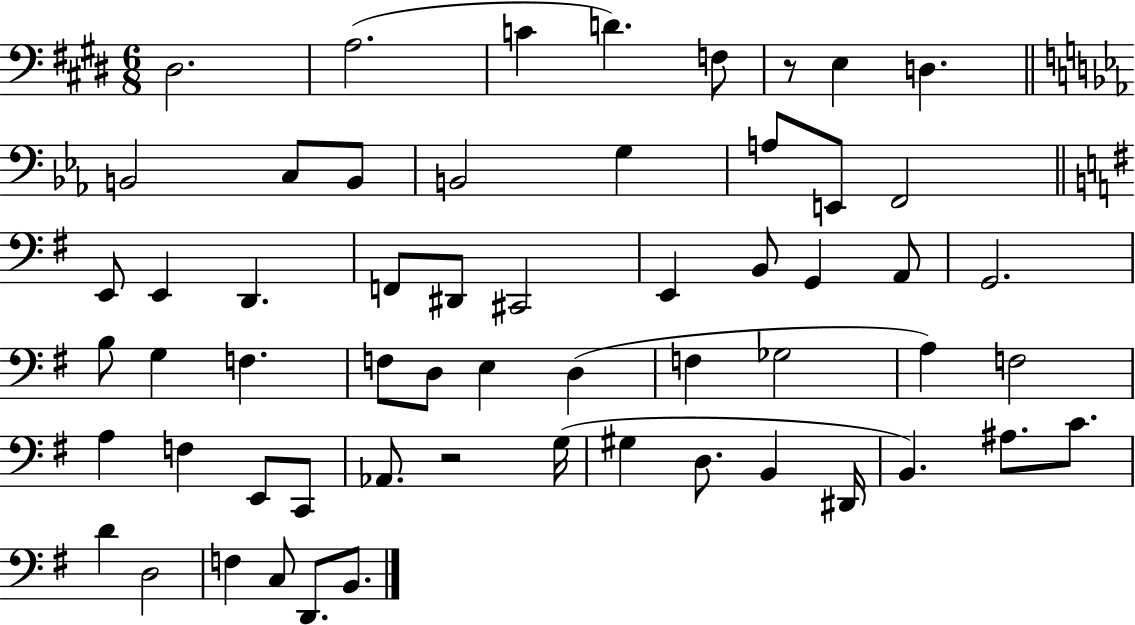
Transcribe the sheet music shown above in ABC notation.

X:1
T:
M:6/8
L:1/8
K:E clef=bass
D,6 | (A,6 | =C2 =D3) =F, | z E,2 =D,3 ||
K:Eb clef=bass
=B,,4 C, =B,, | =B,,4 G,2 | =A, =E,, F,,4 ||
K:G clef=bass
E,, E,,2 D,,3 | =F,, ^D,, ^C,,4 | E,,2 B,, G,,2 A,, | G,,6 |
B, G,2 =F,3 | =F, D, E,2 (D,2 | =F,2 _G,4 | A,2) =F,4 |
A,2 =F,2 E,, C,, | _A,,3/2 z4 (G,/2 | ^G,2 D,3/2 B,,2 ^D,,/2 | B,,3) ^A,3/2 C3/2 |
D2 D,4 | =F,2 C, D,,3/2 B,,3/2 |]